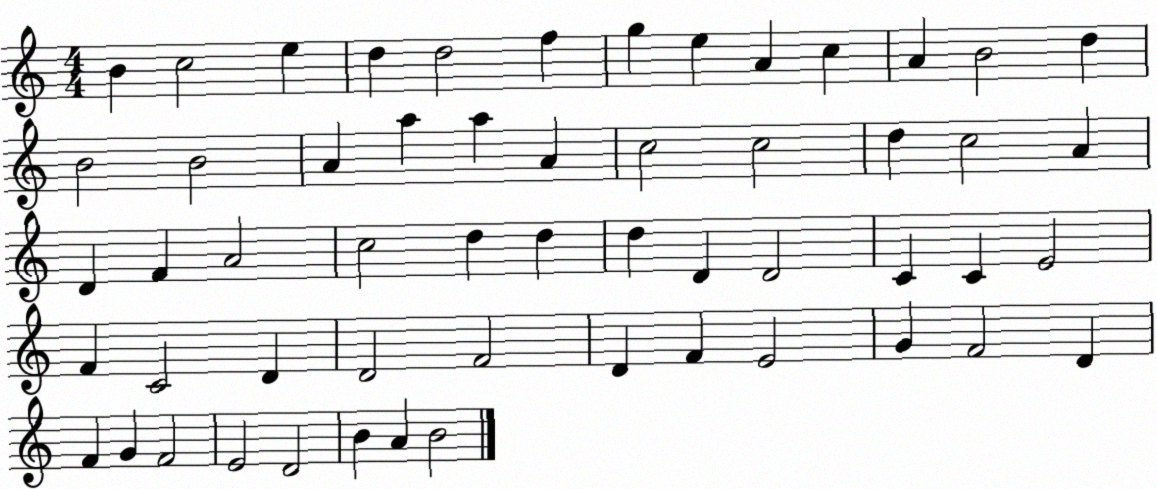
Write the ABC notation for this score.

X:1
T:
M:4/4
L:1/8
K:C
B2 c4 e2 | d2 d4 f2 | g2 e2 A2 c2 | A2 B4 d2 |
B4 B4 | A2 a2 a2 A2 | c4 c4 | d2 c4 A2 |
D2 F2 A4 | c4 d2 d2 | d2 D2 D4 | C2 C2 E4 |
F2 C4 D2 | D4 F4 | D2 F2 E4 | G2 F4 D2 |
F2 G2 F4 | E4 D4 | B2 A2 B4 |]